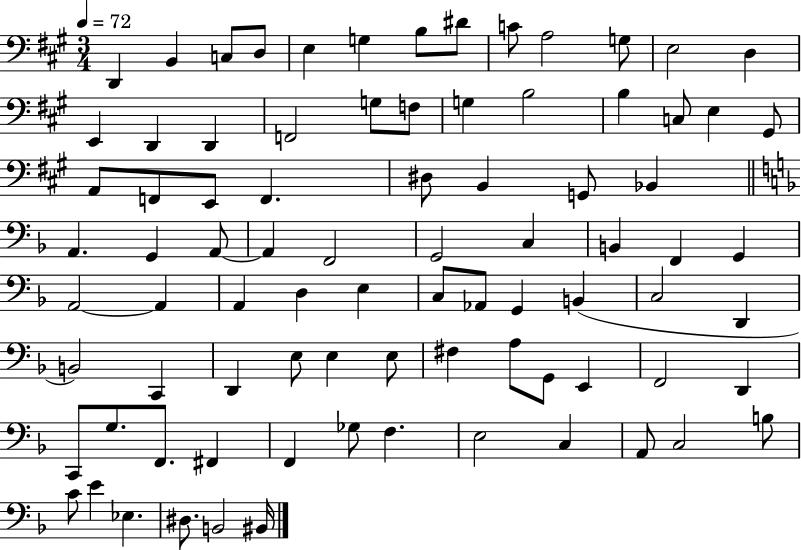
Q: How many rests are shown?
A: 0